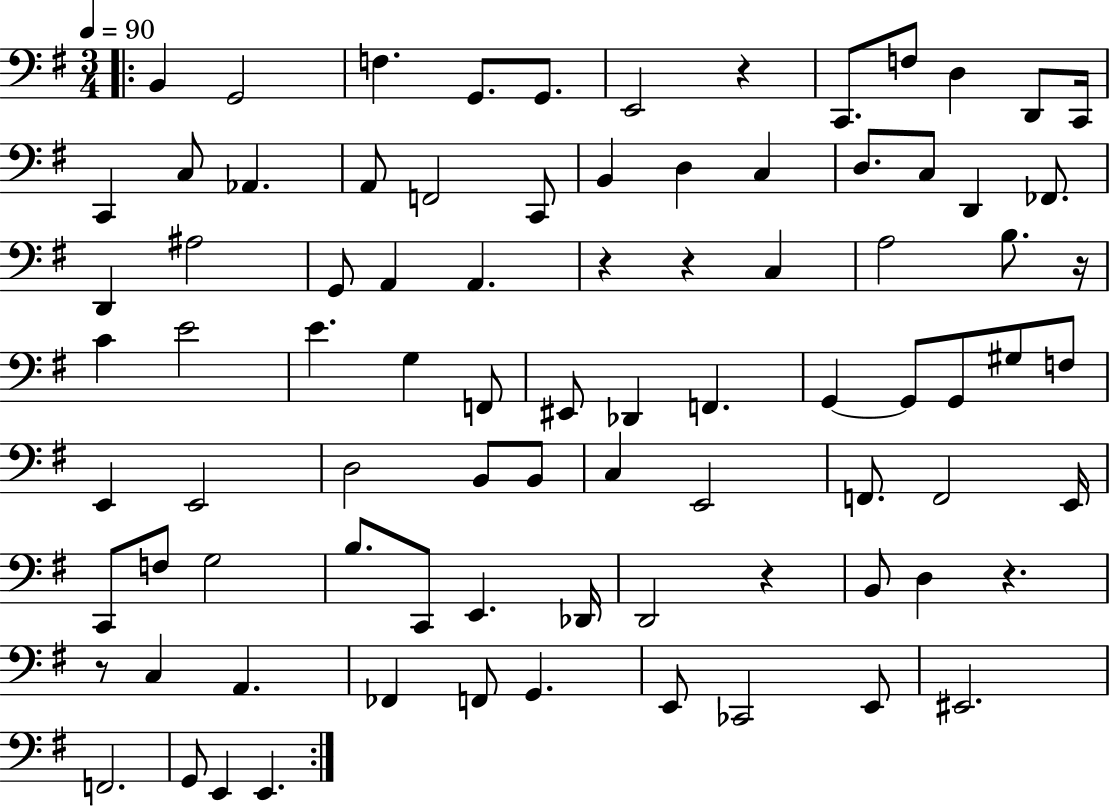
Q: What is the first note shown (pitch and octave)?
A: B2